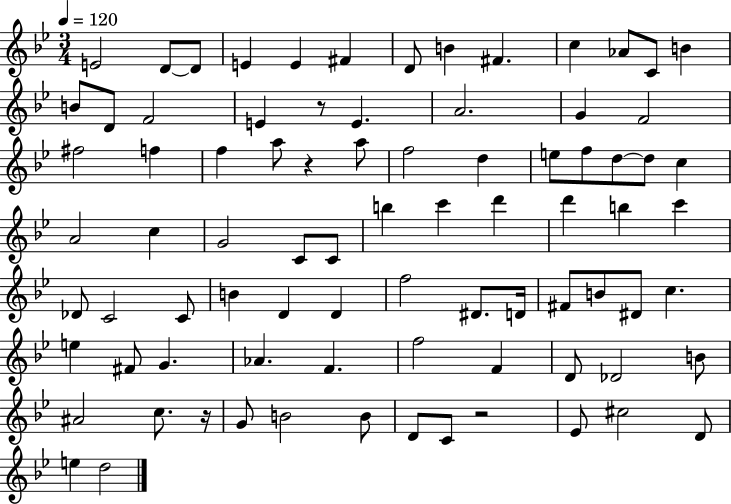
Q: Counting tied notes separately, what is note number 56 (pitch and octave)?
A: D#4